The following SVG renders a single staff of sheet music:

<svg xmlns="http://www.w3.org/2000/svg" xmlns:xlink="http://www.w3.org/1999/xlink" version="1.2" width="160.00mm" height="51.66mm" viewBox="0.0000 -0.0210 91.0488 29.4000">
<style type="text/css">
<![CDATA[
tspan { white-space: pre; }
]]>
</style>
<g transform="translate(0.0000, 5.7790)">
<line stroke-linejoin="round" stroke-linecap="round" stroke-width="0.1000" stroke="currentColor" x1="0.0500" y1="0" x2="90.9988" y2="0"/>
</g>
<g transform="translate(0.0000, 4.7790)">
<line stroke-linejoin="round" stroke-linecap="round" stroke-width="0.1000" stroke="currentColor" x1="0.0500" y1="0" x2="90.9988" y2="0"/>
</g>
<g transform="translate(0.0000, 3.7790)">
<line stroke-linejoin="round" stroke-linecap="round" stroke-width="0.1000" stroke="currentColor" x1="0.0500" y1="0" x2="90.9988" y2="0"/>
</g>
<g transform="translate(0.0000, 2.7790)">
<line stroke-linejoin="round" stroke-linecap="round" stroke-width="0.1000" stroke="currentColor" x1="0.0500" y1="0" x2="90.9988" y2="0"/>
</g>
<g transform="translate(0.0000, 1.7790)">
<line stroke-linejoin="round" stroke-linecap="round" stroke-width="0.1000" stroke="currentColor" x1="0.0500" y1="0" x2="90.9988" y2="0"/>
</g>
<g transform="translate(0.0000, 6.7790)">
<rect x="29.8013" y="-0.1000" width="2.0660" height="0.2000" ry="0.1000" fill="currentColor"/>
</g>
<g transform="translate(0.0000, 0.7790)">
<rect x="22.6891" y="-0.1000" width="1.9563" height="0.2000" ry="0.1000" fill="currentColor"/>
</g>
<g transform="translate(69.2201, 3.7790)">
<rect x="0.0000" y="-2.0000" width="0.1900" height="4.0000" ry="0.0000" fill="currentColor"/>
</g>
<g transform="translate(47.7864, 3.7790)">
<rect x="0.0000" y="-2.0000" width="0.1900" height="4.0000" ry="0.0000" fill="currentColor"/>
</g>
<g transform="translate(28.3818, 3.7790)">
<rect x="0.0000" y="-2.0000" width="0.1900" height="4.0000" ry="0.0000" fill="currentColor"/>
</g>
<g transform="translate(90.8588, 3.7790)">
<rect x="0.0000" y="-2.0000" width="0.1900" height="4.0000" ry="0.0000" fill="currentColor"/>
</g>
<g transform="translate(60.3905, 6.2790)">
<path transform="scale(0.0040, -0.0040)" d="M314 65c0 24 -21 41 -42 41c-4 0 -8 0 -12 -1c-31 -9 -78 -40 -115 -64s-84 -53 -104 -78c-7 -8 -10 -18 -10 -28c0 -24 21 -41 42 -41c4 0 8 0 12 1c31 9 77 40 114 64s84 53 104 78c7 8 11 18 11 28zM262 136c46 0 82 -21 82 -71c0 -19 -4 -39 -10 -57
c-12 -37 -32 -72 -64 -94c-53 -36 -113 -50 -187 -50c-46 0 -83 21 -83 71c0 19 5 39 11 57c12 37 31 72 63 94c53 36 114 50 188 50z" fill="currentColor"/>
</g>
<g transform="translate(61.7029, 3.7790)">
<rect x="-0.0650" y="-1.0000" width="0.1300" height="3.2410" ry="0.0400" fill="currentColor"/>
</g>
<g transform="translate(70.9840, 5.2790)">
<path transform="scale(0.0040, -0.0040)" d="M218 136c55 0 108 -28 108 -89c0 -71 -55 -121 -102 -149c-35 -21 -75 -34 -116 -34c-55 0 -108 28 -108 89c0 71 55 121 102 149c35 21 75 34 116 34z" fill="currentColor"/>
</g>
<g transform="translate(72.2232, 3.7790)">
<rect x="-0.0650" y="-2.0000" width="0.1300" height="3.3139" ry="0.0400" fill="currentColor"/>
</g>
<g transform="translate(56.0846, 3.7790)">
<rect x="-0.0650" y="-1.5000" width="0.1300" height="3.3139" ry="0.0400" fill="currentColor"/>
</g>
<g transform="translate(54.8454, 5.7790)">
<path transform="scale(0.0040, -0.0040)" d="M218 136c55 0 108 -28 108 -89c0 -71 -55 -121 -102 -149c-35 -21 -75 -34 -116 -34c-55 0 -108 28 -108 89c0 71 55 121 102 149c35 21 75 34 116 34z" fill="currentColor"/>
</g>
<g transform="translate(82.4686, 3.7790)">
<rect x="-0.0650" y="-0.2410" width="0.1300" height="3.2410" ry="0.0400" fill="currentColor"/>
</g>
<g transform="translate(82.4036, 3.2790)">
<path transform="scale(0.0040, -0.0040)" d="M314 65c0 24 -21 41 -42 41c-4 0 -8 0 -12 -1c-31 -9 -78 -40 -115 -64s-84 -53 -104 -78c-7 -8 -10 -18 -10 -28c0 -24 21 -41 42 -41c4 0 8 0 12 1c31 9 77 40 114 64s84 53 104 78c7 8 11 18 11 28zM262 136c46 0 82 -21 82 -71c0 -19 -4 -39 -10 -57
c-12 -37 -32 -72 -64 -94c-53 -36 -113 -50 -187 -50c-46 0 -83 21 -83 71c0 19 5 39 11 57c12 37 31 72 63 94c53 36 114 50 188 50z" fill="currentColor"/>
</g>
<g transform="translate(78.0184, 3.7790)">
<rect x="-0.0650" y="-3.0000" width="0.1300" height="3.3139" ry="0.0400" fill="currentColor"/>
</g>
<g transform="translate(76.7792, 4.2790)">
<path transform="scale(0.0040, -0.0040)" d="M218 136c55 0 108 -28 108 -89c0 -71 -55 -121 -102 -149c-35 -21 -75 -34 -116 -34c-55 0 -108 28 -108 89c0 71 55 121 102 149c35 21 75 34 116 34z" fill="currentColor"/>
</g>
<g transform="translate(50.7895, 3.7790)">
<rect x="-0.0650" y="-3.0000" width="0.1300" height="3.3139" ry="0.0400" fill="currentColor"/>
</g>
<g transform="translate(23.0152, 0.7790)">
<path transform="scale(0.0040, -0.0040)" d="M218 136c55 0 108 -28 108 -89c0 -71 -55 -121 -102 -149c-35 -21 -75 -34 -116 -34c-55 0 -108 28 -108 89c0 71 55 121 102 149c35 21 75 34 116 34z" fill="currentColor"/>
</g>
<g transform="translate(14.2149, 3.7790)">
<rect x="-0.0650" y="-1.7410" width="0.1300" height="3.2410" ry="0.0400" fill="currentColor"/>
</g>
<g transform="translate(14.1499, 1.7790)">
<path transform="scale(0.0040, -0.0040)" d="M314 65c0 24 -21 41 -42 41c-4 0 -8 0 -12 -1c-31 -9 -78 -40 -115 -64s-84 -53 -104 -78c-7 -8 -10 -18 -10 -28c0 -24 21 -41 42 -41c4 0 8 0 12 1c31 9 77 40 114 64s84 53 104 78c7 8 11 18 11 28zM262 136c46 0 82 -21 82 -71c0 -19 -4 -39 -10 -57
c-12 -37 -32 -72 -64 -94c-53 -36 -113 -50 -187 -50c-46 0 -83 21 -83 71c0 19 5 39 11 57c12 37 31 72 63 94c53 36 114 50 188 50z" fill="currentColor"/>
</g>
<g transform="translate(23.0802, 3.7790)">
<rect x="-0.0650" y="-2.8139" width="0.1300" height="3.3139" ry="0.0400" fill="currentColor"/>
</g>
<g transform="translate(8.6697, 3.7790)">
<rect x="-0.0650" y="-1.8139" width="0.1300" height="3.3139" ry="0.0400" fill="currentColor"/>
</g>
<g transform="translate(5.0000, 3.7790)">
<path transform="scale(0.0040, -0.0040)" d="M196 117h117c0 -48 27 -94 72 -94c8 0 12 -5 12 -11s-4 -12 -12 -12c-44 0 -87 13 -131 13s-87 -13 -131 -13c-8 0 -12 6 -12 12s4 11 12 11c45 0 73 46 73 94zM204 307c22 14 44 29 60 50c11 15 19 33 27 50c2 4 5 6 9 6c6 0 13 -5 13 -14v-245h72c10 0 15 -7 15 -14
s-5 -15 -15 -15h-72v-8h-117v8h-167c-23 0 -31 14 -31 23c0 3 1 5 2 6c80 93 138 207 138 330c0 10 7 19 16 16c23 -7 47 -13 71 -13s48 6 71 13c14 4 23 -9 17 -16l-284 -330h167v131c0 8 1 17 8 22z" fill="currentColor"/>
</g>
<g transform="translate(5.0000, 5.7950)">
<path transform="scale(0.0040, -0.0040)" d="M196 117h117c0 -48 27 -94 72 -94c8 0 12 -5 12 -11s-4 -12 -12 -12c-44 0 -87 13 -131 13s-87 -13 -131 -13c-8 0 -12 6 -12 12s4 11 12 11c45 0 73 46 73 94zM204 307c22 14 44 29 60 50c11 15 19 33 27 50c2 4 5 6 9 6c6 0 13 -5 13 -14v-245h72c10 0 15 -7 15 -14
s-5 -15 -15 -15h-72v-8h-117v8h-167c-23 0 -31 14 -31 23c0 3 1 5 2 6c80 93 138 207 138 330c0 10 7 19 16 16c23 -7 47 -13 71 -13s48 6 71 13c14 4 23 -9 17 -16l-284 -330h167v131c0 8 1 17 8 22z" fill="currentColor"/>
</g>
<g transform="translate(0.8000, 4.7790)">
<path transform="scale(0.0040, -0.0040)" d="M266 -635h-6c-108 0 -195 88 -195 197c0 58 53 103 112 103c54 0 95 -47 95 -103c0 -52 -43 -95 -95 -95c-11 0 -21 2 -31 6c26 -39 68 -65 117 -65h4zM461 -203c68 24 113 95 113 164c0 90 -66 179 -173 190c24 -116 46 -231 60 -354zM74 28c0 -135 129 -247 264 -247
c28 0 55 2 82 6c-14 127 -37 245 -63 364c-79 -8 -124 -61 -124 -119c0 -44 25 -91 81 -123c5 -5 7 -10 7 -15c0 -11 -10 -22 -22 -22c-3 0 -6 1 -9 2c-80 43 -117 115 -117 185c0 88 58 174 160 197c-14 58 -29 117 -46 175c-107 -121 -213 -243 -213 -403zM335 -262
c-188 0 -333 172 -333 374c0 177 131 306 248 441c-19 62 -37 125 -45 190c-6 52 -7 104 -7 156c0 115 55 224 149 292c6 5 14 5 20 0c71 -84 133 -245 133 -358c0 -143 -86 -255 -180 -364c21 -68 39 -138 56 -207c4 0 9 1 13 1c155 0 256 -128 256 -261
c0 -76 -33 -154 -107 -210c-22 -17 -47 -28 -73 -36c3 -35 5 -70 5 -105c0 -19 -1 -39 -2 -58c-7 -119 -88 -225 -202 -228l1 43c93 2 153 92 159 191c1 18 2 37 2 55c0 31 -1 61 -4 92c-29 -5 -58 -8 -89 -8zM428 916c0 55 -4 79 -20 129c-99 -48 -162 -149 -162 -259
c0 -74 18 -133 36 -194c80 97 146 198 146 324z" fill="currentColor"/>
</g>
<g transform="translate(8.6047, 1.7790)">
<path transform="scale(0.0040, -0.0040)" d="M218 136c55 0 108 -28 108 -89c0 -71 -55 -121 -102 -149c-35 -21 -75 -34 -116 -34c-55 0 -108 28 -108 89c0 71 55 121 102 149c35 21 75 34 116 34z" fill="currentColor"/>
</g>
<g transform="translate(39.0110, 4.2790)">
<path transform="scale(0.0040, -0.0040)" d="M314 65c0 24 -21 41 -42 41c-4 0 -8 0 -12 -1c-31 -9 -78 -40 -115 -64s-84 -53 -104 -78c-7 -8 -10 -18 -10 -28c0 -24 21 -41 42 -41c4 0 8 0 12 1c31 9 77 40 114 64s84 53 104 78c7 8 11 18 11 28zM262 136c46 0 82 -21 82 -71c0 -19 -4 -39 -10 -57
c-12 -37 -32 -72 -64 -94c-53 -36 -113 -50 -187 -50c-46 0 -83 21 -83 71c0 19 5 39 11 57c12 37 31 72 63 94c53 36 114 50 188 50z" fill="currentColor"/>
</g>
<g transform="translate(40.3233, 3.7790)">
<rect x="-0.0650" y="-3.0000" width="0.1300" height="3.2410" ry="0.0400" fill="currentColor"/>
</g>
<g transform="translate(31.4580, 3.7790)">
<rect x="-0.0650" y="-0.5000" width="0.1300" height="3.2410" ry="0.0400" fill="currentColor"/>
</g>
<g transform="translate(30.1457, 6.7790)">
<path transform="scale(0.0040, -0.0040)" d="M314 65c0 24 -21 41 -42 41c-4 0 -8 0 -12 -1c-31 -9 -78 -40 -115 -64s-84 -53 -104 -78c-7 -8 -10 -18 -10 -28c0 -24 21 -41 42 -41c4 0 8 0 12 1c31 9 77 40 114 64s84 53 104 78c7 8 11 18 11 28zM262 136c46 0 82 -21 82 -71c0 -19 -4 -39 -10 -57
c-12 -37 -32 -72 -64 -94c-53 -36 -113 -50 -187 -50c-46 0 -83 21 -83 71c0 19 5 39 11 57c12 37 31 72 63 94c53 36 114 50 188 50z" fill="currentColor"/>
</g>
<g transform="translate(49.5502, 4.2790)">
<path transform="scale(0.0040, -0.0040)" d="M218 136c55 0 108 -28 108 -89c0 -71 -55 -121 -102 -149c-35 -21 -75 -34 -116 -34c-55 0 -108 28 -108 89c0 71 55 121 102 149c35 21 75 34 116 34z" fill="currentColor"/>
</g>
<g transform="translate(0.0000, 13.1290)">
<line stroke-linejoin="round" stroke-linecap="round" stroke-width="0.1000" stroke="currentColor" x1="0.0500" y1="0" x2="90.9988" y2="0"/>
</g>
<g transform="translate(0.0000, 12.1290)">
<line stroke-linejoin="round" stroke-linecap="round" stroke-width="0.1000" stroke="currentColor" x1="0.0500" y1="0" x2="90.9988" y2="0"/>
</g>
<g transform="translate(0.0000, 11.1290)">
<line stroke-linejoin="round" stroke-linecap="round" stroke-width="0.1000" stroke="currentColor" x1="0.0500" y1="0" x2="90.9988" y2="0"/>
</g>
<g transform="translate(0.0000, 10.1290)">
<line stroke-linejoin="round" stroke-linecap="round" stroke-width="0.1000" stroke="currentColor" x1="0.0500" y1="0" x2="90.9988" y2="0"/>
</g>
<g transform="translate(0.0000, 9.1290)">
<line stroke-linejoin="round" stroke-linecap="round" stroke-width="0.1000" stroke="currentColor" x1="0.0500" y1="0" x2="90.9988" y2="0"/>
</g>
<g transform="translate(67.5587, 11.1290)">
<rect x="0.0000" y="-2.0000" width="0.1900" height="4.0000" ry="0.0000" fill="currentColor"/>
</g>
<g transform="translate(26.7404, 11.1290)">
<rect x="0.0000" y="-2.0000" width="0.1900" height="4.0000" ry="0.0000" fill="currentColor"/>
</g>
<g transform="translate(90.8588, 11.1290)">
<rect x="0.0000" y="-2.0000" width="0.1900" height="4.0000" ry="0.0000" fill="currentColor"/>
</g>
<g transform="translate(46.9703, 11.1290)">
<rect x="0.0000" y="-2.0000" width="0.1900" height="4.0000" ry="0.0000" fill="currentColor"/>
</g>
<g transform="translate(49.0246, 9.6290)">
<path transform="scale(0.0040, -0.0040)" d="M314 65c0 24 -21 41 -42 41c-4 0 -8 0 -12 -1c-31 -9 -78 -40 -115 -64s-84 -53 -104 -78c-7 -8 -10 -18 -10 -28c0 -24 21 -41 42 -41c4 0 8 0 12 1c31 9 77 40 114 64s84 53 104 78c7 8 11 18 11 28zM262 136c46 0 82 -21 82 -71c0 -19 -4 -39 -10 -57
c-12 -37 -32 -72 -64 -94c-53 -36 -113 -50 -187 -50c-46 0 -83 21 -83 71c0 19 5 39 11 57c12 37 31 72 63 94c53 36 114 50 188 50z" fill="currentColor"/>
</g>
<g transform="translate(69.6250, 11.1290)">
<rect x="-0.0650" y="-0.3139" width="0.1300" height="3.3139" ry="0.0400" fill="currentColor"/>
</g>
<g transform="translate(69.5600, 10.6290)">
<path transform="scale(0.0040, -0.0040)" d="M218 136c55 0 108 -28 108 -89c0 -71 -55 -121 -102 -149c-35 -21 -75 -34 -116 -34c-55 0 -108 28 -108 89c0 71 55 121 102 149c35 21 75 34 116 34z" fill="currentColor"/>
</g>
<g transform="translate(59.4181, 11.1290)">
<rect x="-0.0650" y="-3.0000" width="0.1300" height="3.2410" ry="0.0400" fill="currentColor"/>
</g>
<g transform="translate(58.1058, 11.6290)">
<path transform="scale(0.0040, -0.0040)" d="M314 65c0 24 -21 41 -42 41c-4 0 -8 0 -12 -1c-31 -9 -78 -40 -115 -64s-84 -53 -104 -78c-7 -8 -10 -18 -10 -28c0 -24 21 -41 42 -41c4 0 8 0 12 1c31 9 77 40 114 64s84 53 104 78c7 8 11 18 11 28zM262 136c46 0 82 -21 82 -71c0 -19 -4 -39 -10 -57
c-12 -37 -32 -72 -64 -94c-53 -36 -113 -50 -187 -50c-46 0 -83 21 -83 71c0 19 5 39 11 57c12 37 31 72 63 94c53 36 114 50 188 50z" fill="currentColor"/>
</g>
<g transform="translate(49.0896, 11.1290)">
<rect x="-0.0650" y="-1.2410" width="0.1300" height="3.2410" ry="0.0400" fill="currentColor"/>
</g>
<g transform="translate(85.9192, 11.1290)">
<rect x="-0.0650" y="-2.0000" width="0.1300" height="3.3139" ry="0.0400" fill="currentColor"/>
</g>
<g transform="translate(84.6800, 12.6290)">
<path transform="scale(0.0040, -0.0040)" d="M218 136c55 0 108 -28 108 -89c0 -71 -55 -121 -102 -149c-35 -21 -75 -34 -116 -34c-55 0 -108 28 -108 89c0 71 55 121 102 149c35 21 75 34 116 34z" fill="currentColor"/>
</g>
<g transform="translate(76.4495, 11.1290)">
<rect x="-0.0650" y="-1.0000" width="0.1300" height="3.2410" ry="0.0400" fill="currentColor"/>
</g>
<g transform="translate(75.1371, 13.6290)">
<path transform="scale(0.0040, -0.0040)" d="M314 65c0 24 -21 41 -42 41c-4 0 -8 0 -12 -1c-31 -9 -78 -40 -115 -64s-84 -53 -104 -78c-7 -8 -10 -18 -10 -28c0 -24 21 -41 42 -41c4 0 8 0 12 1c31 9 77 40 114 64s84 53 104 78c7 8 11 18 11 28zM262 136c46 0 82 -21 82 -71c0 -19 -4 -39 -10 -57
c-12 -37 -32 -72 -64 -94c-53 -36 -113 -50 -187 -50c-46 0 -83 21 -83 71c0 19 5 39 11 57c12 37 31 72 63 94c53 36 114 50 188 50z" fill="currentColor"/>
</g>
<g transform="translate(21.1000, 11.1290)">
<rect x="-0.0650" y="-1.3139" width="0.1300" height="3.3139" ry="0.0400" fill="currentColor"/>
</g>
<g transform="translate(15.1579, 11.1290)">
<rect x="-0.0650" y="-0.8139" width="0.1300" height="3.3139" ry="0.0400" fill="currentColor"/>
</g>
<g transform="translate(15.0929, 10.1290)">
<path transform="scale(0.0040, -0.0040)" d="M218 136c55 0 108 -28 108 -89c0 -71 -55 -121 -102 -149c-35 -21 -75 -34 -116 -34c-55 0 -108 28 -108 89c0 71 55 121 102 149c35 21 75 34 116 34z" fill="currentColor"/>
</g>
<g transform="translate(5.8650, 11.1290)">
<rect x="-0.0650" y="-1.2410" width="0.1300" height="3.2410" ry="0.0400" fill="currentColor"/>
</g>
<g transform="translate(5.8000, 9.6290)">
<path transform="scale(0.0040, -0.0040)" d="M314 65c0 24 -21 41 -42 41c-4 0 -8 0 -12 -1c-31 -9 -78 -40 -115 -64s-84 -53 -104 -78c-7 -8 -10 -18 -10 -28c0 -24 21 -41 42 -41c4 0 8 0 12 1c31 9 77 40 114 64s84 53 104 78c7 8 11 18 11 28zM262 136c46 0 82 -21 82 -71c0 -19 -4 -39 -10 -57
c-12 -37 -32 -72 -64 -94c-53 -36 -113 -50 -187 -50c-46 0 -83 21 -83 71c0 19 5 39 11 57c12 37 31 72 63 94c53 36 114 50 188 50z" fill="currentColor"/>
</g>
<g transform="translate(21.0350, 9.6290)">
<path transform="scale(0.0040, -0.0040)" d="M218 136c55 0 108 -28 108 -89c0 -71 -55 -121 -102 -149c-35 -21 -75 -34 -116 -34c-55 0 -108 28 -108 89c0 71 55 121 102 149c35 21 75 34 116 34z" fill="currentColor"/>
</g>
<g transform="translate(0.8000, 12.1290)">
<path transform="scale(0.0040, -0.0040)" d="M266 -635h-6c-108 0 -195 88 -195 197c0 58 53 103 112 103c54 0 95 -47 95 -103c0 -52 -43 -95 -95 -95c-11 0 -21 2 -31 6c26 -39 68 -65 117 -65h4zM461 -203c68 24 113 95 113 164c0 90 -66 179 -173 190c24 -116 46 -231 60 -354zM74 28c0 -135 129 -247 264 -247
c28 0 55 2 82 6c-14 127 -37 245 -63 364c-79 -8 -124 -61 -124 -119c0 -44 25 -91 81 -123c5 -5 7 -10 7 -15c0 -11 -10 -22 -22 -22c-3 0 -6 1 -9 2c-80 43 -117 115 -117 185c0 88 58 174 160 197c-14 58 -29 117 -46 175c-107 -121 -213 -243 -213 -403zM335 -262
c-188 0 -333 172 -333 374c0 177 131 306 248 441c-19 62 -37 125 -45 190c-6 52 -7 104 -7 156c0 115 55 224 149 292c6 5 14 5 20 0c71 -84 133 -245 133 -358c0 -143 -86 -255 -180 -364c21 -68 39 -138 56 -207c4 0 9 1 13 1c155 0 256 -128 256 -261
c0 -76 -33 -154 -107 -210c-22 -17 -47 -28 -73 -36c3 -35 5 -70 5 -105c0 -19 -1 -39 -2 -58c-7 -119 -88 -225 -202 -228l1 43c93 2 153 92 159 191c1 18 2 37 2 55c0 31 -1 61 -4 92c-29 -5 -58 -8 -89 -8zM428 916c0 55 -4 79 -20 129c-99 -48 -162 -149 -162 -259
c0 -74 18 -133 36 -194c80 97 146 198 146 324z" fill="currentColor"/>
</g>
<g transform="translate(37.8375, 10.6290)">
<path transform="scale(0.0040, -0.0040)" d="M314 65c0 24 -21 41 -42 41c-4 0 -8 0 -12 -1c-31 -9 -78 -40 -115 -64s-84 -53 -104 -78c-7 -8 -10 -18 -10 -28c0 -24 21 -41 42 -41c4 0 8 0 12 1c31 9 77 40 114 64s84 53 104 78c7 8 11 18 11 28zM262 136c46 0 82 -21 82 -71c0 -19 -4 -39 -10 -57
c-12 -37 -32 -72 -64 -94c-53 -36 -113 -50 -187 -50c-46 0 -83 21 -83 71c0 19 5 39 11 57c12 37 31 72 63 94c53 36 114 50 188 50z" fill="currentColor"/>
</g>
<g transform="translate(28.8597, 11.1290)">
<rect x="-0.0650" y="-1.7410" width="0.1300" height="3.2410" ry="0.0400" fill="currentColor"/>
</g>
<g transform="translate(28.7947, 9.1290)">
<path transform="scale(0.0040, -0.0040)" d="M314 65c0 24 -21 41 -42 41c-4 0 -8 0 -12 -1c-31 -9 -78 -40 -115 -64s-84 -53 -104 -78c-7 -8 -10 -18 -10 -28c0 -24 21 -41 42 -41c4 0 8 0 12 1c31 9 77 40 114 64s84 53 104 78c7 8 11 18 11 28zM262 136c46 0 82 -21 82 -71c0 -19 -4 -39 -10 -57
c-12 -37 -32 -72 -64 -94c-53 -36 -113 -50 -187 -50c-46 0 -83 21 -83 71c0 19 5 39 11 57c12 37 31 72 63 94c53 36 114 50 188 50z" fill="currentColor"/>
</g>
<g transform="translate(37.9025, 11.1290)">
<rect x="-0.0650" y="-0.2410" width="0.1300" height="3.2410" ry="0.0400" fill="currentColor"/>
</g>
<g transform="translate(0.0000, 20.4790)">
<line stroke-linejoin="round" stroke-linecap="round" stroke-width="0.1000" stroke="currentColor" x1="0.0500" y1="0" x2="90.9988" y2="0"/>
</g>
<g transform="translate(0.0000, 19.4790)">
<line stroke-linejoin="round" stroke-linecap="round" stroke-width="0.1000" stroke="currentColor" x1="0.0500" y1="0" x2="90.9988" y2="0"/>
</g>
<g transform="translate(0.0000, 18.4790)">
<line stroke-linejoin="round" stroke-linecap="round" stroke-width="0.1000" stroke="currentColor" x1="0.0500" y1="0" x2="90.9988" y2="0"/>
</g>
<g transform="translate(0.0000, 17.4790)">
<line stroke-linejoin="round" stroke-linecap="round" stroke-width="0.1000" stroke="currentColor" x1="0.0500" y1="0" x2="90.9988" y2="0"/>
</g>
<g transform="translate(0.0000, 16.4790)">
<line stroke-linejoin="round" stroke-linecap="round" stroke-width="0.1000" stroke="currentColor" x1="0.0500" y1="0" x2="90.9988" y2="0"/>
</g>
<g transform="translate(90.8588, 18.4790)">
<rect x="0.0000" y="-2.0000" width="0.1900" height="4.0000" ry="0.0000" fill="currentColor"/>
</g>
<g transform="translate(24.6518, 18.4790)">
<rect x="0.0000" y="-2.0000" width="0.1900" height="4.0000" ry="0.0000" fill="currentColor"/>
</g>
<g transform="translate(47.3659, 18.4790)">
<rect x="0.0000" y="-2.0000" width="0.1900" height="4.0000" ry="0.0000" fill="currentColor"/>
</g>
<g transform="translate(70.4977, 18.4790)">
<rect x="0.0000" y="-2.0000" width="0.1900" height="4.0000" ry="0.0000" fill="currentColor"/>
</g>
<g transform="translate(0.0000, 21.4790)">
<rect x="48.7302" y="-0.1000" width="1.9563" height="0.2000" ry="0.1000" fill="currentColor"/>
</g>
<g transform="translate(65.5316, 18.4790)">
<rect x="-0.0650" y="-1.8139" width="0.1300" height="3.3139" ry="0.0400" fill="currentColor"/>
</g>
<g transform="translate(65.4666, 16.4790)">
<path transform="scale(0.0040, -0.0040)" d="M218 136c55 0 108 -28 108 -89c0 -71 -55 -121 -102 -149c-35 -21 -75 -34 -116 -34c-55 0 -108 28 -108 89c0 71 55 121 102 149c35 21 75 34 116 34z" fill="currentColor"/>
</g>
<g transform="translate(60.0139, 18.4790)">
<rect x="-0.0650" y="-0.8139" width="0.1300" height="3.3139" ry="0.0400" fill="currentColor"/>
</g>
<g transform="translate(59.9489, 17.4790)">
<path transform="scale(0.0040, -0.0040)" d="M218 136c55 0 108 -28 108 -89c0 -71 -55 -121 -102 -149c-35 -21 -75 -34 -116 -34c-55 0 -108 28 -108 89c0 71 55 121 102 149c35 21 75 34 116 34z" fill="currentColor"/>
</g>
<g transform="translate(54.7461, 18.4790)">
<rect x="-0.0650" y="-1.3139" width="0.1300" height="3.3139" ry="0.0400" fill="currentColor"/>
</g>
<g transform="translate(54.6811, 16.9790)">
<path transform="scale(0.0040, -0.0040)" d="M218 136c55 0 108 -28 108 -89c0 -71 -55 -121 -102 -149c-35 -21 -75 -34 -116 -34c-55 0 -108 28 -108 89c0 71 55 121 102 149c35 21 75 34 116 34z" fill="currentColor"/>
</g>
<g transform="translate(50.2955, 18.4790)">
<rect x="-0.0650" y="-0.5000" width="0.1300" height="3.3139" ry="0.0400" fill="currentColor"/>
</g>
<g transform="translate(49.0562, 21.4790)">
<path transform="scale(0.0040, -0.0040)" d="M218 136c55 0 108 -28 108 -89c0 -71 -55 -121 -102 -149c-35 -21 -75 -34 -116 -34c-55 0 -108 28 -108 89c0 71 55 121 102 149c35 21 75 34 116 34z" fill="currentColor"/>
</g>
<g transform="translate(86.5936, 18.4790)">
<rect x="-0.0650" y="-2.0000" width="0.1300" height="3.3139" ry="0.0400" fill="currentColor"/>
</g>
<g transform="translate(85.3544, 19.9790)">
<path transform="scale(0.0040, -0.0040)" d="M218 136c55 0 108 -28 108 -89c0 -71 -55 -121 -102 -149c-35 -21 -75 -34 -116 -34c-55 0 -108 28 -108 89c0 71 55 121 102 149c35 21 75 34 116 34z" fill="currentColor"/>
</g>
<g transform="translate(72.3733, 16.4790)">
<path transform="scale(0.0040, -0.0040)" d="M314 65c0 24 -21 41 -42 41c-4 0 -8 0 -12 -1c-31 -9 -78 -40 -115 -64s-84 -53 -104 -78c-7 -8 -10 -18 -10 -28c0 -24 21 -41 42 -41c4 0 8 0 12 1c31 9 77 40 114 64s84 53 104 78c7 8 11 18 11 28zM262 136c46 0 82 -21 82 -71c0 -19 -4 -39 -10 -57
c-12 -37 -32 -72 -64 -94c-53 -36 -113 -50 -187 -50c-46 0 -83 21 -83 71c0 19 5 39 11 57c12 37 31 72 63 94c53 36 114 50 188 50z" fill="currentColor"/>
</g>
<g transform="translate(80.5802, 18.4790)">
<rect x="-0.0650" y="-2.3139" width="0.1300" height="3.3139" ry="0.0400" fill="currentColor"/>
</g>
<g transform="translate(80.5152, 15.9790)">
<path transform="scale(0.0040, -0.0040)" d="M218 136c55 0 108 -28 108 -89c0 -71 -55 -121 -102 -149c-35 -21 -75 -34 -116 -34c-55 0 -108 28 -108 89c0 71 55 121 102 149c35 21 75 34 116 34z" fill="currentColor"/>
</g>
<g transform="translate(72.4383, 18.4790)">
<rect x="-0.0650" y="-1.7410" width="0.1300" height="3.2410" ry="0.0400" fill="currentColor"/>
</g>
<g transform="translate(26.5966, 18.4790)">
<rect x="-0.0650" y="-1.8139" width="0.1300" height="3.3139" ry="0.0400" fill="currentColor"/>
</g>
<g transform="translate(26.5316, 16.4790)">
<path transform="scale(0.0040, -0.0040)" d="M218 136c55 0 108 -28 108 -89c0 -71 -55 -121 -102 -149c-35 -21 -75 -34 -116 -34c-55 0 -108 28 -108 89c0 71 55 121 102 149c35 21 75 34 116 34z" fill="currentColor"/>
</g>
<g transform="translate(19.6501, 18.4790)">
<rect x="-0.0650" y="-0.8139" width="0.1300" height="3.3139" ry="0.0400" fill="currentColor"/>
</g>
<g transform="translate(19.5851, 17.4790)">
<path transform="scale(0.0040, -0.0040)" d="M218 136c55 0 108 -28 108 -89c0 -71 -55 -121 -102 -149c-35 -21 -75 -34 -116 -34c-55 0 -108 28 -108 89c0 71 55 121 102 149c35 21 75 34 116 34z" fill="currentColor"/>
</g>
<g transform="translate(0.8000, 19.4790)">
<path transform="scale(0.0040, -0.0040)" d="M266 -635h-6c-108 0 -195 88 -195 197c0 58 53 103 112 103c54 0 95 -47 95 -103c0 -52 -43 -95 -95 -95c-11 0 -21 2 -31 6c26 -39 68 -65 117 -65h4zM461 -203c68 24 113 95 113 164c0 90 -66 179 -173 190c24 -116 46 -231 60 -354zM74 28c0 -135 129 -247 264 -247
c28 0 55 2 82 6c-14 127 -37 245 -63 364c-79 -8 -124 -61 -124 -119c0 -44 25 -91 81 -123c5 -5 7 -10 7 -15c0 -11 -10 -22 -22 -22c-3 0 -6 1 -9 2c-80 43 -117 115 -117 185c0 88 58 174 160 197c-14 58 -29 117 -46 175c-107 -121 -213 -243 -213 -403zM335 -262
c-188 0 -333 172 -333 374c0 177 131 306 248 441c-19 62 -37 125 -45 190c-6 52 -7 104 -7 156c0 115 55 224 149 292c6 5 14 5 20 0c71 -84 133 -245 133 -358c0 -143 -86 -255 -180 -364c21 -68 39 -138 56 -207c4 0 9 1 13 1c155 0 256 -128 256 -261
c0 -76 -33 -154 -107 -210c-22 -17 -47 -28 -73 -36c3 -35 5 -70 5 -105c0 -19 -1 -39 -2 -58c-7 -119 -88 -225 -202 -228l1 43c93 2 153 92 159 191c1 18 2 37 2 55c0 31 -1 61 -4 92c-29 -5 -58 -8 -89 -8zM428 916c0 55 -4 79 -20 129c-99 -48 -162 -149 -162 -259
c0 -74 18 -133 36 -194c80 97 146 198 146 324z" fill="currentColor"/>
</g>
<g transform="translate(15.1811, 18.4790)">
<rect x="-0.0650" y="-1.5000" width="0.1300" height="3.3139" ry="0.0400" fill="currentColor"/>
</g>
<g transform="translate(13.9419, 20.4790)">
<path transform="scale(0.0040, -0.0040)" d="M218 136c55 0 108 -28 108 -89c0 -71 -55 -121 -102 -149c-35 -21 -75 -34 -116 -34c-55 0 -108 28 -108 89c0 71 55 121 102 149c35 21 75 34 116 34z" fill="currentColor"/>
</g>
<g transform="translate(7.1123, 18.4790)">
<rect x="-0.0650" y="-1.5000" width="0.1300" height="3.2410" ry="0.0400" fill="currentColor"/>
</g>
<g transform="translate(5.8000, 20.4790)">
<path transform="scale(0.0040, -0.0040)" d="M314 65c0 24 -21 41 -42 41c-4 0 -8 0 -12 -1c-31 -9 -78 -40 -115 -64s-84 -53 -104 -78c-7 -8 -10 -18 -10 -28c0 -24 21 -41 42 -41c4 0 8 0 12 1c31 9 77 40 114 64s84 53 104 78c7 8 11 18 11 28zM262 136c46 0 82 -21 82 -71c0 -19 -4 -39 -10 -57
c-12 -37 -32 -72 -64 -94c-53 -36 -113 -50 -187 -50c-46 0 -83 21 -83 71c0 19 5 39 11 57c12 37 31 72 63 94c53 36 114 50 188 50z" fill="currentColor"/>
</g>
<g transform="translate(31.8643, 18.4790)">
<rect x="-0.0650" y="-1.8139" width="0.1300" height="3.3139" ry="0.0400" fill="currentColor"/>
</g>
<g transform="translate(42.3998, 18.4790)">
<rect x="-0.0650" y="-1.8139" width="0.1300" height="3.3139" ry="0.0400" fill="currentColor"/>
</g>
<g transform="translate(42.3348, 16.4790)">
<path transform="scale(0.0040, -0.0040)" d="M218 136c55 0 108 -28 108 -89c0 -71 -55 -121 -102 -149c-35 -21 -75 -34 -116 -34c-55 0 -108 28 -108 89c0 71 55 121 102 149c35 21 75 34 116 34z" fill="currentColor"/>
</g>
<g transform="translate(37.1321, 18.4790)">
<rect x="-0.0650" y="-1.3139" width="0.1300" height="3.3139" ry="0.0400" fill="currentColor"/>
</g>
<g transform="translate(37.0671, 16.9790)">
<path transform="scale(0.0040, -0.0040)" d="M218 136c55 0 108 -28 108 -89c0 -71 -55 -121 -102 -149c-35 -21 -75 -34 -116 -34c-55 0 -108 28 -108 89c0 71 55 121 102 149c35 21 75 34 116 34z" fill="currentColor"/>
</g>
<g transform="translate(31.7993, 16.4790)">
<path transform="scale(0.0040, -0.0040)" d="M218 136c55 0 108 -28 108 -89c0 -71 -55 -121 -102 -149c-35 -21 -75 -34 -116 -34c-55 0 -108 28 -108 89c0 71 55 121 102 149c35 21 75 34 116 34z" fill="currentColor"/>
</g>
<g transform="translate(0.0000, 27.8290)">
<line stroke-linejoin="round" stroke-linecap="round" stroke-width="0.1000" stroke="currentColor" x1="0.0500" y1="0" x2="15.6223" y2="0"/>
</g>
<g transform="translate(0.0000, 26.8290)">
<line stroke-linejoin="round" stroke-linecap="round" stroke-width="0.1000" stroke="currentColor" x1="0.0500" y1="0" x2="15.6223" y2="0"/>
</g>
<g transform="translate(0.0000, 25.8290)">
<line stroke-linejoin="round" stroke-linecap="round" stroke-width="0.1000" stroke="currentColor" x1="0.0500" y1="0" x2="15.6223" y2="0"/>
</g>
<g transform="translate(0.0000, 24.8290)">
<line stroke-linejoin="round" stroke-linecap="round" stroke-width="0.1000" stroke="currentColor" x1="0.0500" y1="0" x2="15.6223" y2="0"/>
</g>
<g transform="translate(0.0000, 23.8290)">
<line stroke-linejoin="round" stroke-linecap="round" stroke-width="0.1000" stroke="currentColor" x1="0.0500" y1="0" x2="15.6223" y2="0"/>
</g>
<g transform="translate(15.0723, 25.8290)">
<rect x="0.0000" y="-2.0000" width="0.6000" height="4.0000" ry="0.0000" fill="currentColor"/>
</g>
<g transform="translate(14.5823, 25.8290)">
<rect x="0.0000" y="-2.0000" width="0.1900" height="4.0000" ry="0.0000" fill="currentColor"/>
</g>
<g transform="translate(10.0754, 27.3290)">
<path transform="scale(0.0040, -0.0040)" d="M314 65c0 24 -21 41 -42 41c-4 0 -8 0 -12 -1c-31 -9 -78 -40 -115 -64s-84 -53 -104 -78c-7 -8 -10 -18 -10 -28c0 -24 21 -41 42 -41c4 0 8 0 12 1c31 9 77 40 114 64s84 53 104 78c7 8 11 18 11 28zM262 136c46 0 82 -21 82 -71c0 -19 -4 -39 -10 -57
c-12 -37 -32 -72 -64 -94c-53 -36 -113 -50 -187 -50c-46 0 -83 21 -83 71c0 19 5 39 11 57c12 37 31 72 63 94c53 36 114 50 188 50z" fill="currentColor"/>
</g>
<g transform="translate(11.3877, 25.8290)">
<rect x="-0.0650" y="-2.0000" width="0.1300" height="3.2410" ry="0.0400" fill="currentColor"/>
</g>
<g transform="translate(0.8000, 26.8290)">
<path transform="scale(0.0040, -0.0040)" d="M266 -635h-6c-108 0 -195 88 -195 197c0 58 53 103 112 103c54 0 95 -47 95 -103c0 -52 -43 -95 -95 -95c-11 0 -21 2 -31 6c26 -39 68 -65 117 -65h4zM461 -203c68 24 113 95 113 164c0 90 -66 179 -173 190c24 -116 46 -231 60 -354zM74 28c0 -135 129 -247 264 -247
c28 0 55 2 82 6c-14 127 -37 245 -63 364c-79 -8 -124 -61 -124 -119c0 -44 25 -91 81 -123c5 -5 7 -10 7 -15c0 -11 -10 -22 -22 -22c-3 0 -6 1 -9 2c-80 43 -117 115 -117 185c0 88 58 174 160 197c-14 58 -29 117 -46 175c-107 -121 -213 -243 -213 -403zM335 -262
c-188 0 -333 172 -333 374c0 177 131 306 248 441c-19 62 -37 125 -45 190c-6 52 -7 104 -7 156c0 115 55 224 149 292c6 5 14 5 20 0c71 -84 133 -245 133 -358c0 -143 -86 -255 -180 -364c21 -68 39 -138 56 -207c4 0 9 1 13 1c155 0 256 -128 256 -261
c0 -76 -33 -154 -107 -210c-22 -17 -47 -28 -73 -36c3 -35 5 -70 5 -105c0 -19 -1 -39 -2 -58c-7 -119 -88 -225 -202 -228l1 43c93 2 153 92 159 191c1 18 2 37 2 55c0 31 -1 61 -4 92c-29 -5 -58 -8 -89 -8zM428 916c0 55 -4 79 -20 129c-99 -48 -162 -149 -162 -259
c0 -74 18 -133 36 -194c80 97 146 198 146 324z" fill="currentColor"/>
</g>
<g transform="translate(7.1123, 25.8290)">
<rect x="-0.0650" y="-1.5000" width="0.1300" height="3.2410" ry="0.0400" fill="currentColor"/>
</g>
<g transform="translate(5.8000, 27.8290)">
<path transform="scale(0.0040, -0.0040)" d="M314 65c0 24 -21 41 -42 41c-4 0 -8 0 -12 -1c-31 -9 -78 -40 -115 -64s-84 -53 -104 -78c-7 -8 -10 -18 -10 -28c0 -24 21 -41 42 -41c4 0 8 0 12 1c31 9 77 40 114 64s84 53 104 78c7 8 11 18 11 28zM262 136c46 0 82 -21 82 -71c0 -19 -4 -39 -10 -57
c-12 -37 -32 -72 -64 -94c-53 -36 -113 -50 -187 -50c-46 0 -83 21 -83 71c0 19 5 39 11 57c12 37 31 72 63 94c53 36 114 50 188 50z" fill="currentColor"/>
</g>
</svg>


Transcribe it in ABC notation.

X:1
T:
M:4/4
L:1/8
K:C
f2 f4 a2 | C4 A4 | A2 E2 D4 | F2 A2 c4 |
e4 d2 e2 | f4 c4 | e4 A4 | c2 D4 F2 |
E4 E2 d2 | f2 f2 e2 f2 | C2 e2 d2 f2 | f4 g2 F2 |
E4 F4 |]